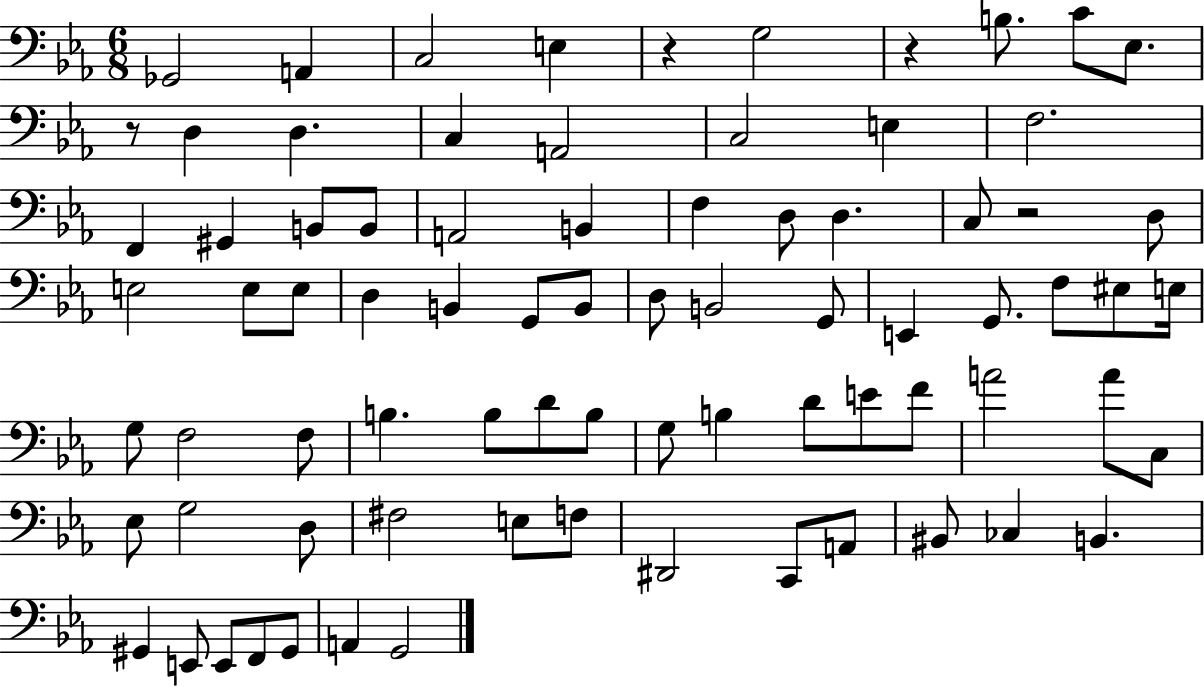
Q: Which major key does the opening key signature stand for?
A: Eb major